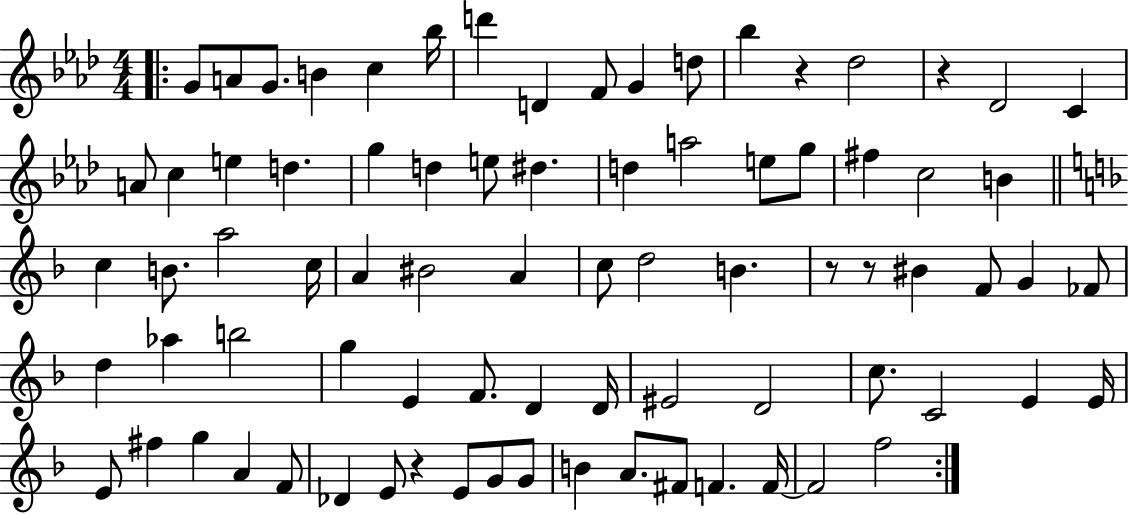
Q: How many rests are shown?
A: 5